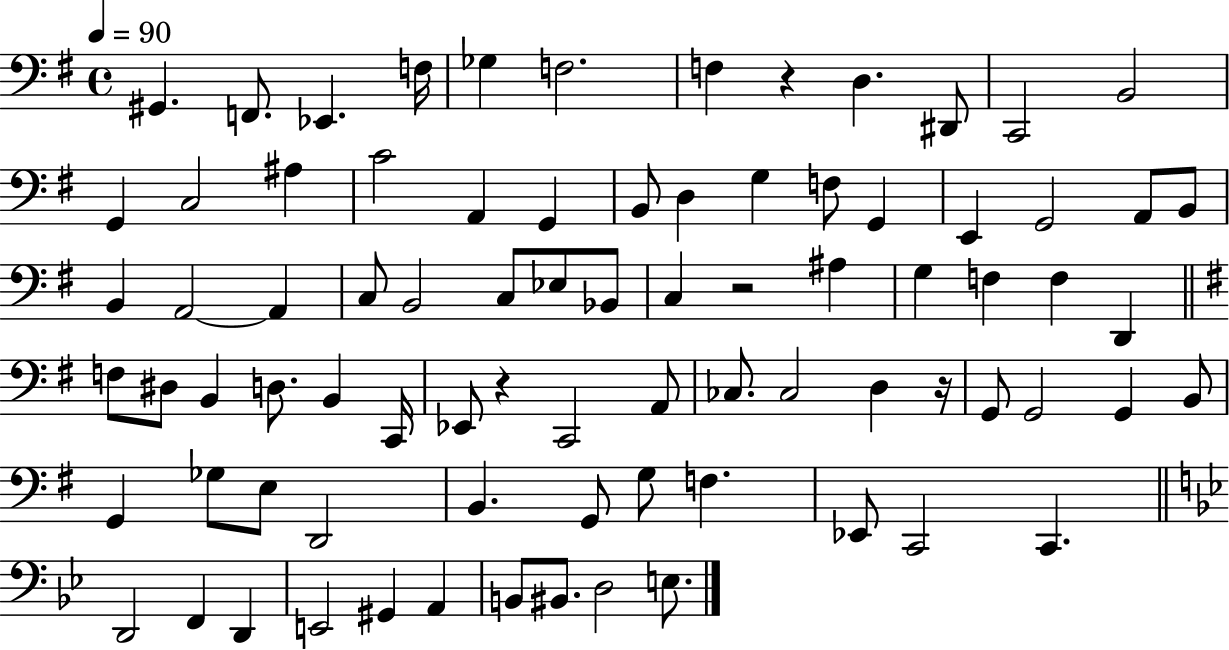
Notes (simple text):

G#2/q. F2/e. Eb2/q. F3/s Gb3/q F3/h. F3/q R/q D3/q. D#2/e C2/h B2/h G2/q C3/h A#3/q C4/h A2/q G2/q B2/e D3/q G3/q F3/e G2/q E2/q G2/h A2/e B2/e B2/q A2/h A2/q C3/e B2/h C3/e Eb3/e Bb2/e C3/q R/h A#3/q G3/q F3/q F3/q D2/q F3/e D#3/e B2/q D3/e. B2/q C2/s Eb2/e R/q C2/h A2/e Cb3/e. Cb3/h D3/q R/s G2/e G2/h G2/q B2/e G2/q Gb3/e E3/e D2/h B2/q. G2/e G3/e F3/q. Eb2/e C2/h C2/q. D2/h F2/q D2/q E2/h G#2/q A2/q B2/e B#2/e. D3/h E3/e.